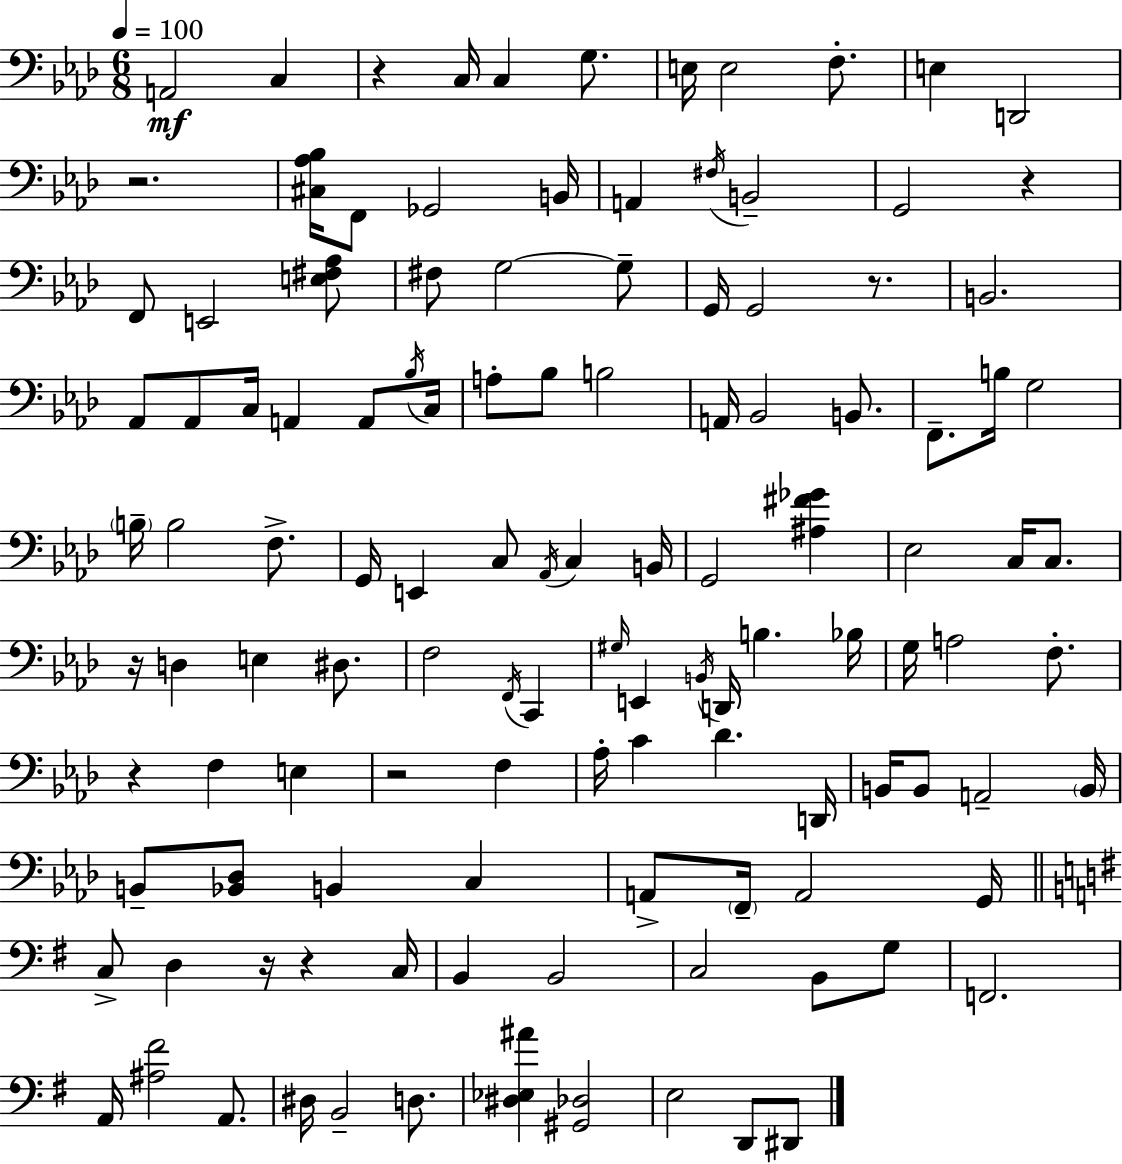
X:1
T:
M:6/8
L:1/8
Q:1/4=100
K:Ab clef=bass
!mf!=A,,4 C,2 | z2 C,/2 C,2 G,3/2 | =E,/2 =E,4 .F,3/2 | =E,2 =D,,4 |
z6 | [^C,A,B,]/2 F,, _G,,4 =B,,/2 | =A,,2 {/^F,/2} !tenuto!=B,,4 | G,,4 z2 |
F,, =E,,4 [=E,^F,A,] | ^F, G,4- !tenuto!G, | G,,/2 G,,4 z3/2 | =B,,6 |
A,, A,, C,/2 =A,,2 =A,, {/B,/2} C,/2 | .=A, B, =B,4 | =A,,/2 B,,4 =B,,3/2 | !tenuto!F,,3/2 =B,/2 G,4 |
!tenuto!=B,/2 =B,4 !accent!F,3/2 | G,,/2 =E,,2 C, {/A,,/2} C,2 =B,,/2 | G,,4 [^A,^F_G]2 | E,4 C,/2 C,3/2 |
z/2 =D,2 =E,2 ^D,3/2 | F,4 {/F,,/2} C,,2 | {^G,/2} =E,,2 {/=B,,/2} =D,,/2 =B,3 _B,/2 | G,/2 =A,4 .F,3/2 |
z2 F,2 =E,2 | z4 F,2 | .A,/2 C2 D3 =D,,/2 | =B,,/2 =B,, !tenuto!=A,,4 =B,,/2 |
!tenuto!=B,, [_B,,D,] =B,,2 C,2 | !accent!=A,, !tenuto!F,,/2 =A,,4 G,,/2 ||
K:G clef=bass
!accent!C, D,2 z/2 z2 C,/2 | B,,2 B,,4 | C,4 B,, G, | =F,,6 |
A,,/2 [^A,F]4 =A,,3/2 | ^D,/2 !tenuto!B,,4 =D,3/2 | [^D,_E,^A]2 [^G,,_D,]4 | E,4 D,, ^D,, |]